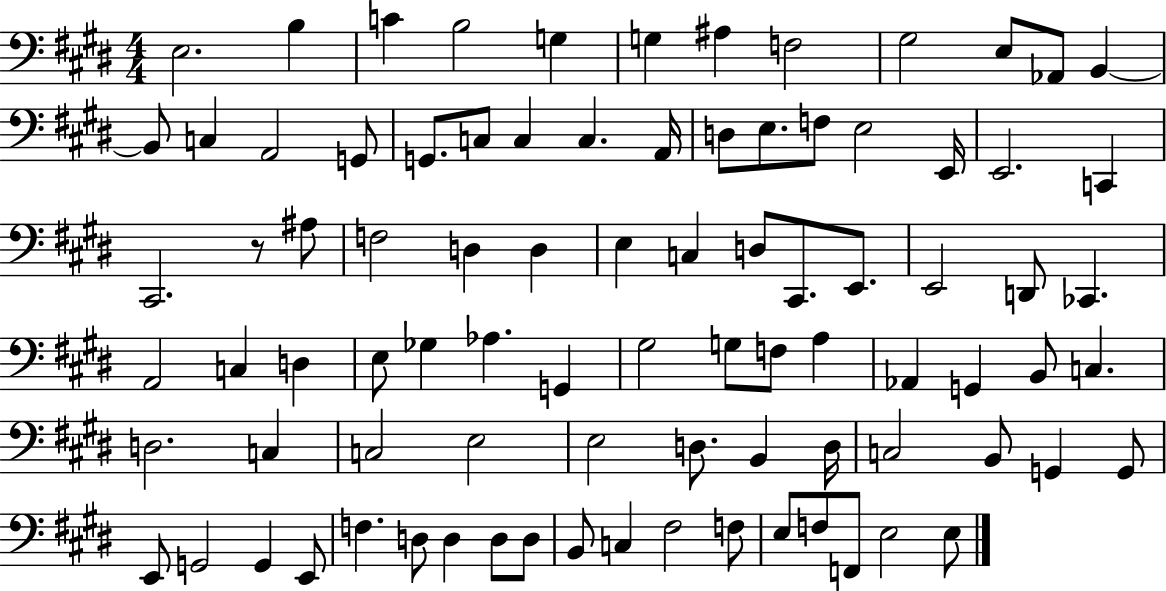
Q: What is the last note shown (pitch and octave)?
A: E3